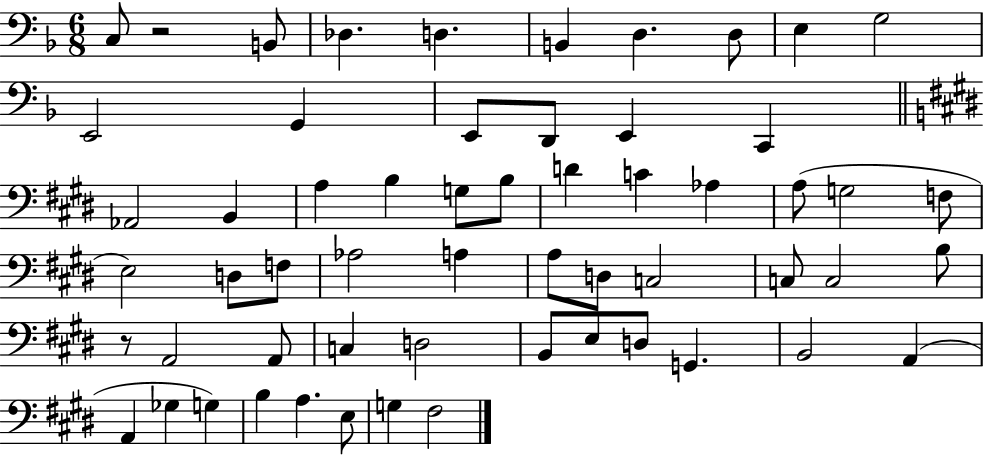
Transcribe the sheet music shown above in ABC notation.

X:1
T:
M:6/8
L:1/8
K:F clef=bass
C, z4 =B,, | _D,3 =D,3 | =B,,2 D,3 D, | E,2 G,4 |
E,,4 G,,2 | E,, D,, E,,2 C,,2 ||
K:E clef=bass
_A,,4 B,,2 | A,2 B,2 =G, B, | =D2 =C2 _A,2 | (A, =G,4 =F, |
E,4) =D, =F, | _A,4 =A,2 | A, =D, =C,4 | =C, =C,4 B, |
z A,,4 A,, | =C,2 =D,4 | B,, E, =D, =G,,3 | B,,4 (A,,2 |
A,,2 _G,2 =G,2) | B,2 A,3 E, | =G,2 F,4 |]